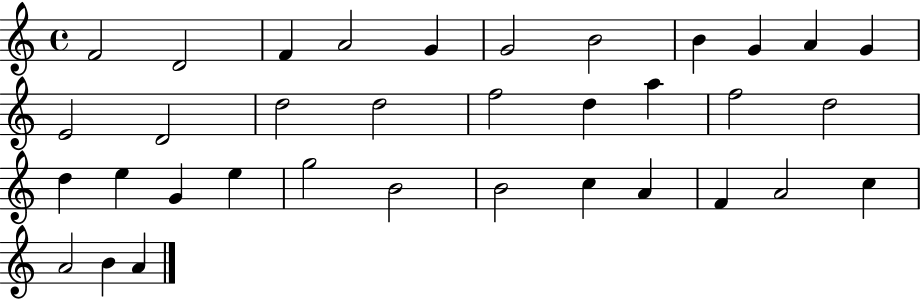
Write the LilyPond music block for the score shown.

{
  \clef treble
  \time 4/4
  \defaultTimeSignature
  \key c \major
  f'2 d'2 | f'4 a'2 g'4 | g'2 b'2 | b'4 g'4 a'4 g'4 | \break e'2 d'2 | d''2 d''2 | f''2 d''4 a''4 | f''2 d''2 | \break d''4 e''4 g'4 e''4 | g''2 b'2 | b'2 c''4 a'4 | f'4 a'2 c''4 | \break a'2 b'4 a'4 | \bar "|."
}